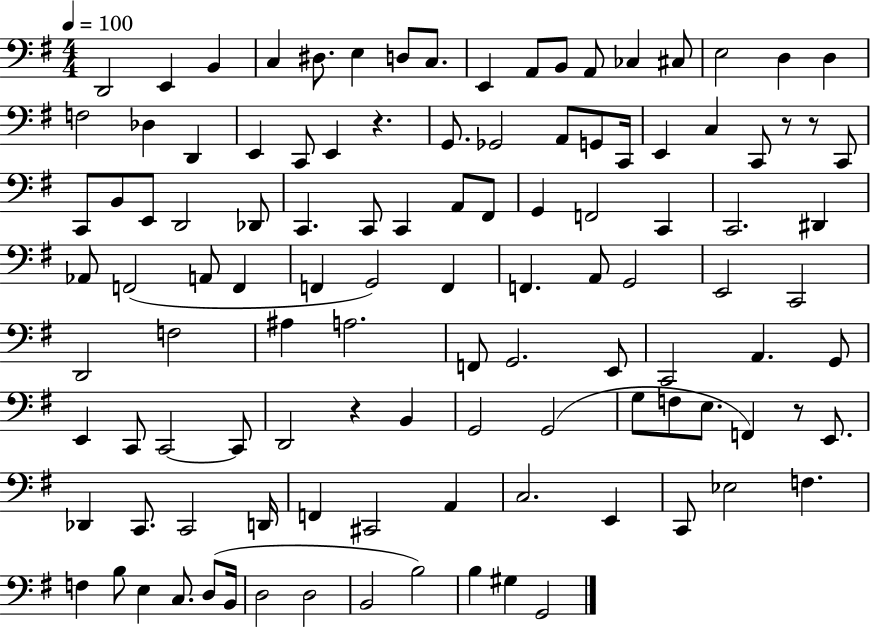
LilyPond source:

{
  \clef bass
  \numericTimeSignature
  \time 4/4
  \key g \major
  \tempo 4 = 100
  d,2 e,4 b,4 | c4 dis8. e4 d8 c8. | e,4 a,8 b,8 a,8 ces4 cis8 | e2 d4 d4 | \break f2 des4 d,4 | e,4 c,8 e,4 r4. | g,8. ges,2 a,8 g,8 c,16 | e,4 c4 c,8 r8 r8 c,8 | \break c,8 b,8 e,8 d,2 des,8 | c,4. c,8 c,4 a,8 fis,8 | g,4 f,2 c,4 | c,2. dis,4 | \break aes,8 f,2( a,8 f,4 | f,4 g,2) f,4 | f,4. a,8 g,2 | e,2 c,2 | \break d,2 f2 | ais4 a2. | f,8 g,2. e,8 | c,2 a,4. g,8 | \break e,4 c,8 c,2~ c,8 | d,2 r4 b,4 | g,2 g,2( | g8 f8 e8. f,4) r8 e,8. | \break des,4 c,8. c,2 d,16 | f,4 cis,2 a,4 | c2. e,4 | c,8 ees2 f4. | \break f4 b8 e4 c8. d8( b,16 | d2 d2 | b,2 b2) | b4 gis4 g,2 | \break \bar "|."
}